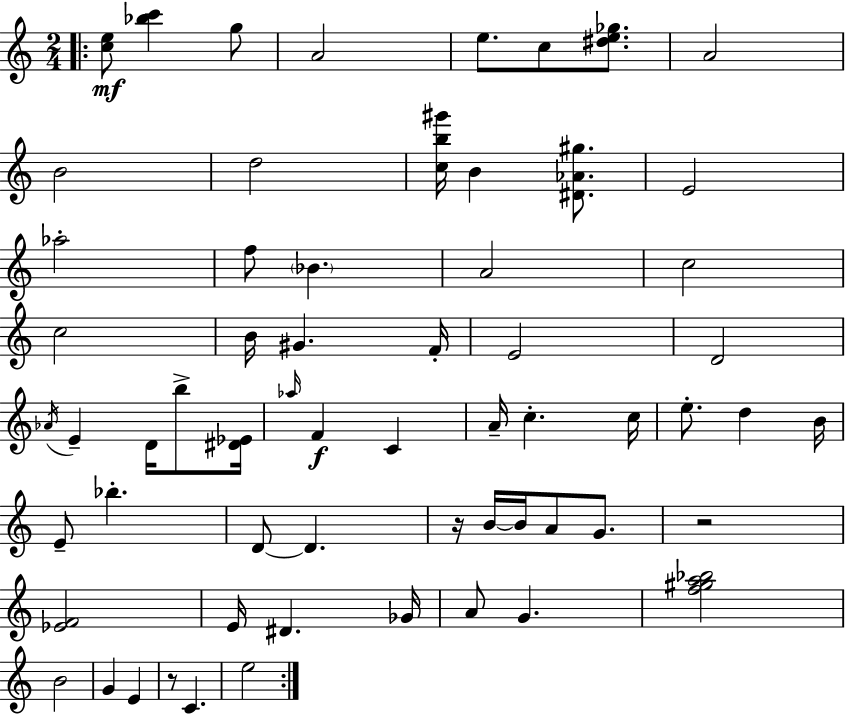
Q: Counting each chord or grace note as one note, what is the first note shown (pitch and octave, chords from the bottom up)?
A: [C5,E5]